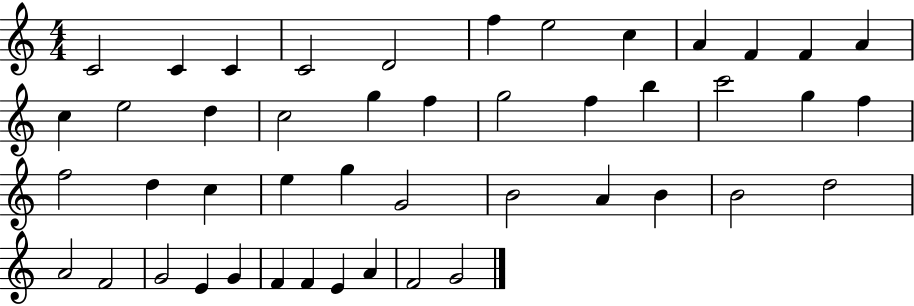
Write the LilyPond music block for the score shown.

{
  \clef treble
  \numericTimeSignature
  \time 4/4
  \key c \major
  c'2 c'4 c'4 | c'2 d'2 | f''4 e''2 c''4 | a'4 f'4 f'4 a'4 | \break c''4 e''2 d''4 | c''2 g''4 f''4 | g''2 f''4 b''4 | c'''2 g''4 f''4 | \break f''2 d''4 c''4 | e''4 g''4 g'2 | b'2 a'4 b'4 | b'2 d''2 | \break a'2 f'2 | g'2 e'4 g'4 | f'4 f'4 e'4 a'4 | f'2 g'2 | \break \bar "|."
}